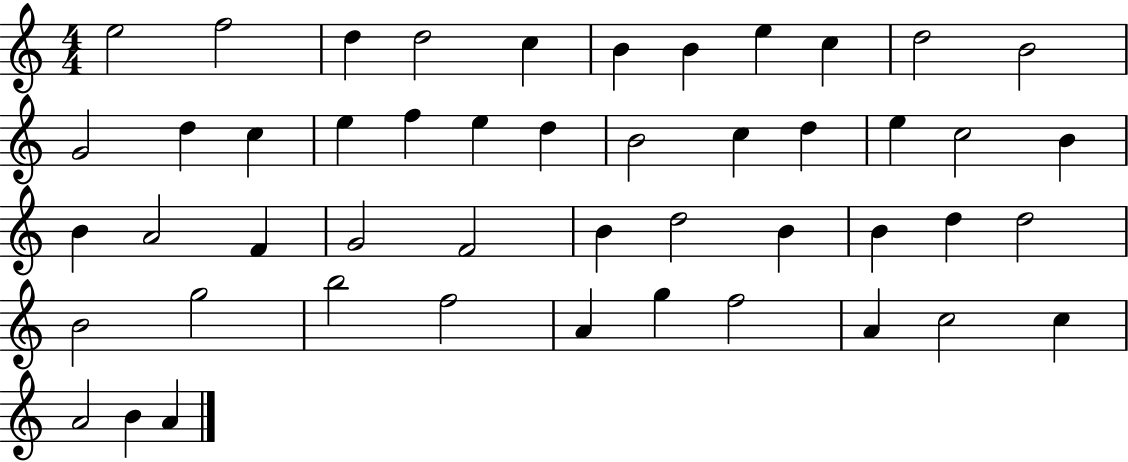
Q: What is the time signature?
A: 4/4